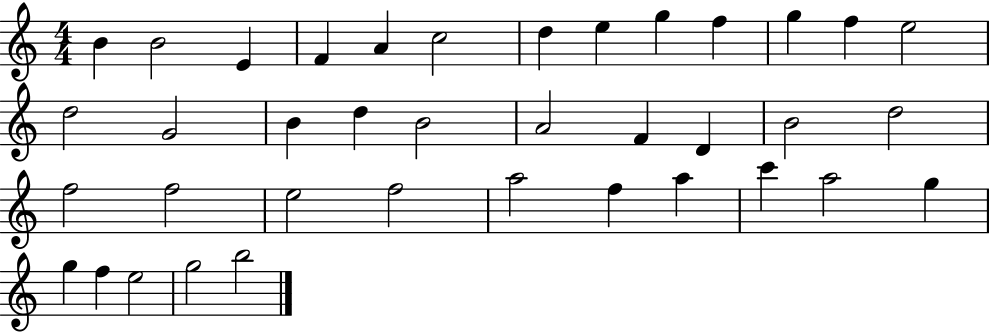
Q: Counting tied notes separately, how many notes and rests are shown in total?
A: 38